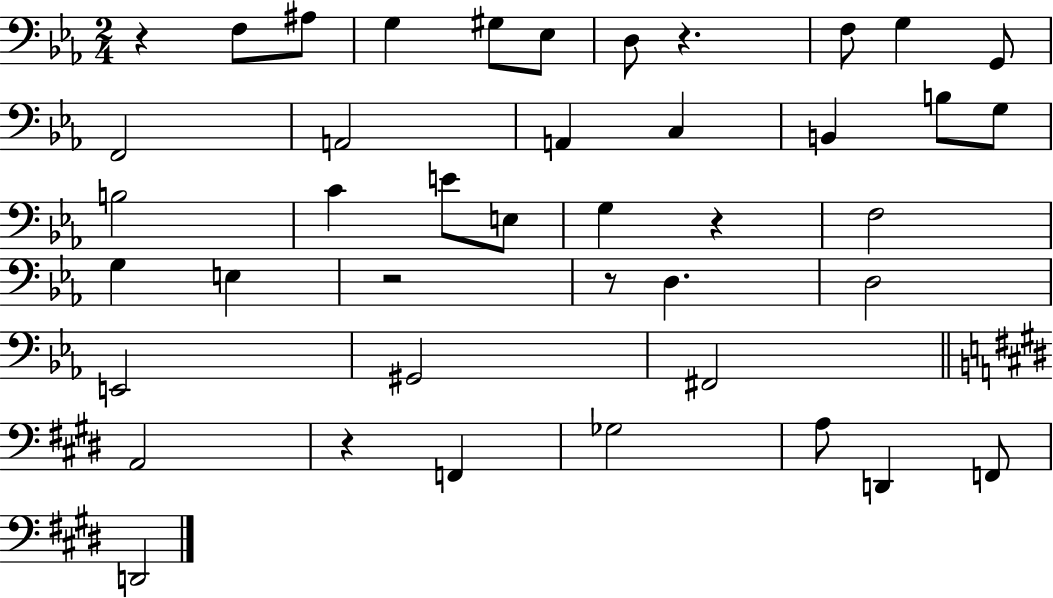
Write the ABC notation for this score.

X:1
T:
M:2/4
L:1/8
K:Eb clef=bass
z2 F, ^A, | G,2 ^G, E, | D, z3 | F, G,2 G,, |
F,,4 | =A,,4 | =A,,2 C,2 | =B,,2 =B, G, |
=B,4 | C2 =E =E, | G,2 z2 | F,4 |
G,2 =E,2 | z4 | z D,3 | D,4 |
=E,,4 | ^G,,4 | ^F,,4 ||
K:E clef=bass
A,,4 | z2 =F,,2 | _G,4 | A, =D,,2 =F,, |
=D,,4 |]